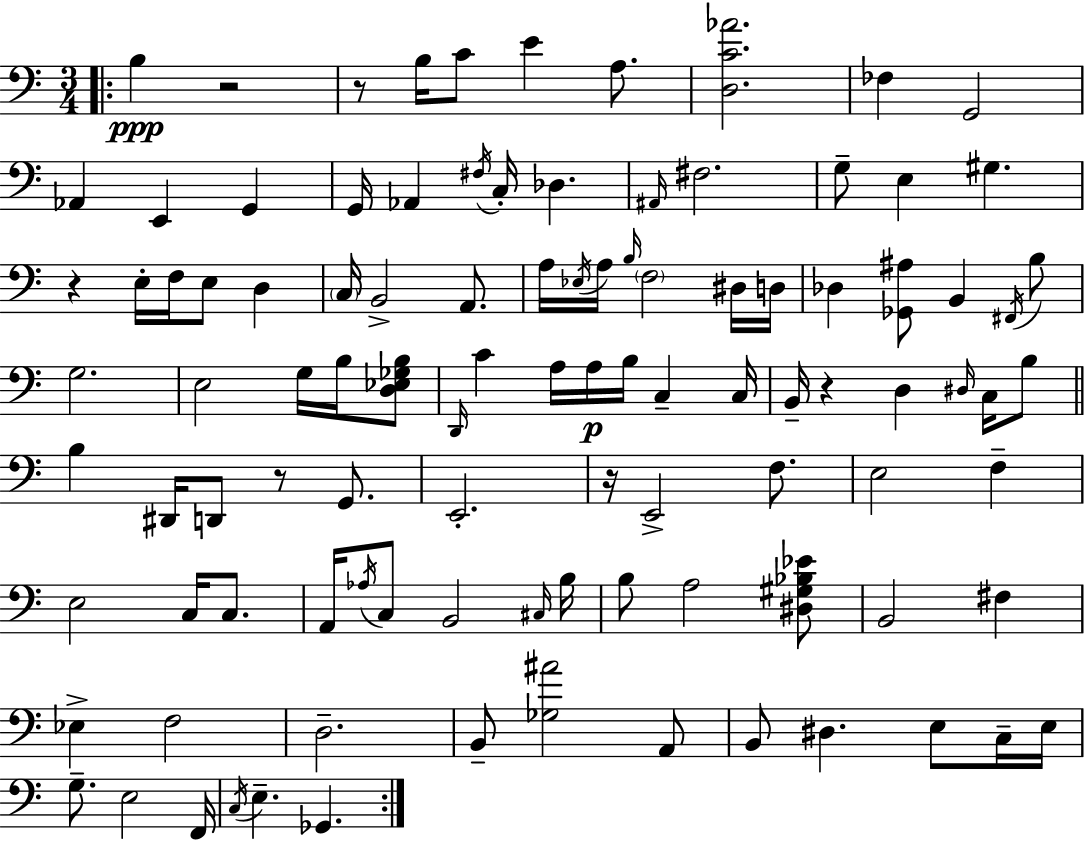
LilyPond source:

{
  \clef bass
  \numericTimeSignature
  \time 3/4
  \key c \major
  \repeat volta 2 { \bar ".|:" b4\ppp r2 | r8 b16 c'8 e'4 a8. | <d c' aes'>2. | fes4 g,2 | \break aes,4 e,4 g,4 | g,16 aes,4 \acciaccatura { fis16 } c16-. des4. | \grace { ais,16 } fis2. | g8-- e4 gis4. | \break r4 e16-. f16 e8 d4 | \parenthesize c16 b,2-> a,8. | a16 \acciaccatura { ees16 } a16 \grace { b16 } \parenthesize f2 dis16 d16 | des4 <ges, ais>8 b,4 \acciaccatura { fis,16 } b8 | \break g2. | e2 g16 b16 <d ees ges b>8 | \grace { d,16 } c'4 a16 a16\p b16 c4-- c16 | b,16-- r4 d4 \grace { dis16 } c16 b8 | \break \bar "||" \break \key c \major b4 dis,16 d,8 r8 g,8. | e,2.-. | r16 e,2-> f8. | e2 f4-- | \break e2 c16 c8. | a,16 \acciaccatura { aes16 } c8 b,2 \grace { cis16 } b16 | b8 a2 <dis gis bes ees'>8 | b,2 fis4 | \break ees4-> f2 | d2.-- | b,8-- <ges ais'>2 a,8 | b,8 dis4. e8 c16-- e16 | \break g8.-- e2 f,16 | \acciaccatura { c16 } e4.-- ges,4. | }
}